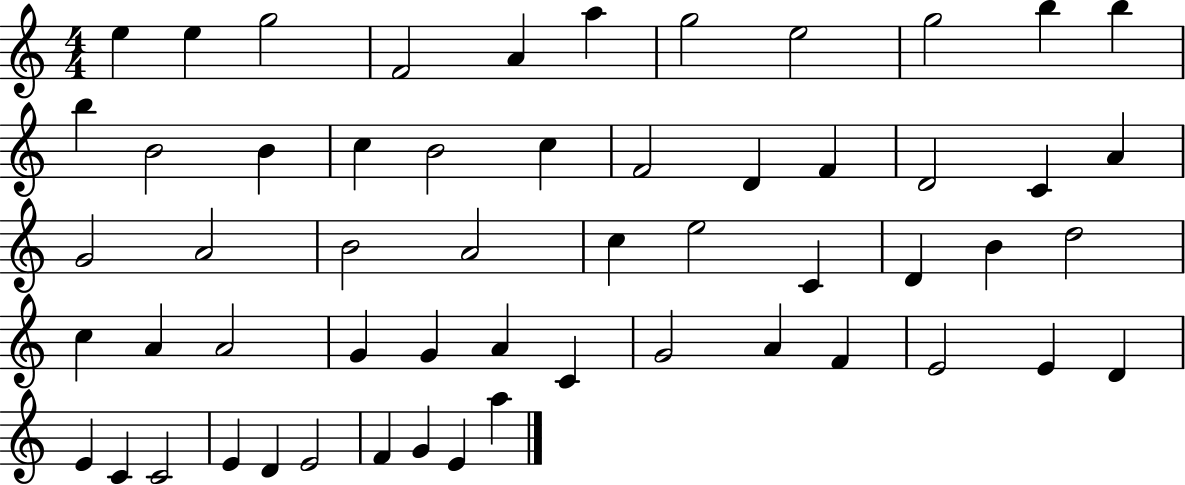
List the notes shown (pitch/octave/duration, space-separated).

E5/q E5/q G5/h F4/h A4/q A5/q G5/h E5/h G5/h B5/q B5/q B5/q B4/h B4/q C5/q B4/h C5/q F4/h D4/q F4/q D4/h C4/q A4/q G4/h A4/h B4/h A4/h C5/q E5/h C4/q D4/q B4/q D5/h C5/q A4/q A4/h G4/q G4/q A4/q C4/q G4/h A4/q F4/q E4/h E4/q D4/q E4/q C4/q C4/h E4/q D4/q E4/h F4/q G4/q E4/q A5/q